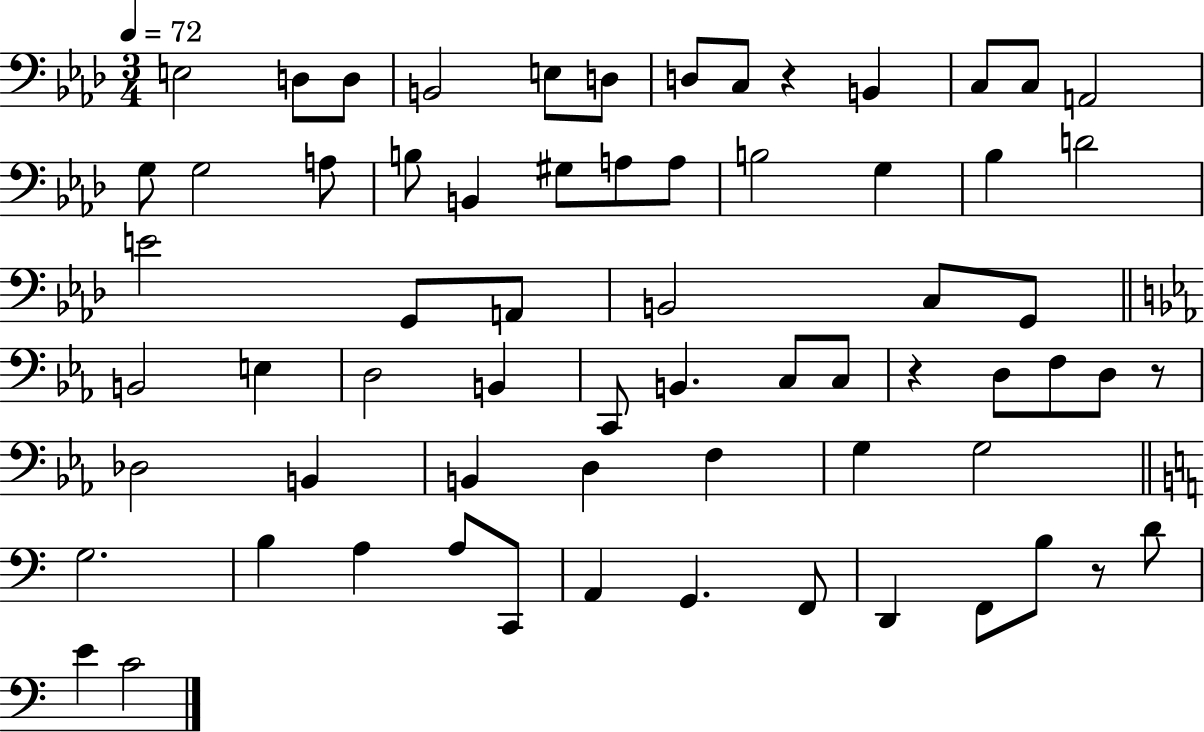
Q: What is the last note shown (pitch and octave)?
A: C4